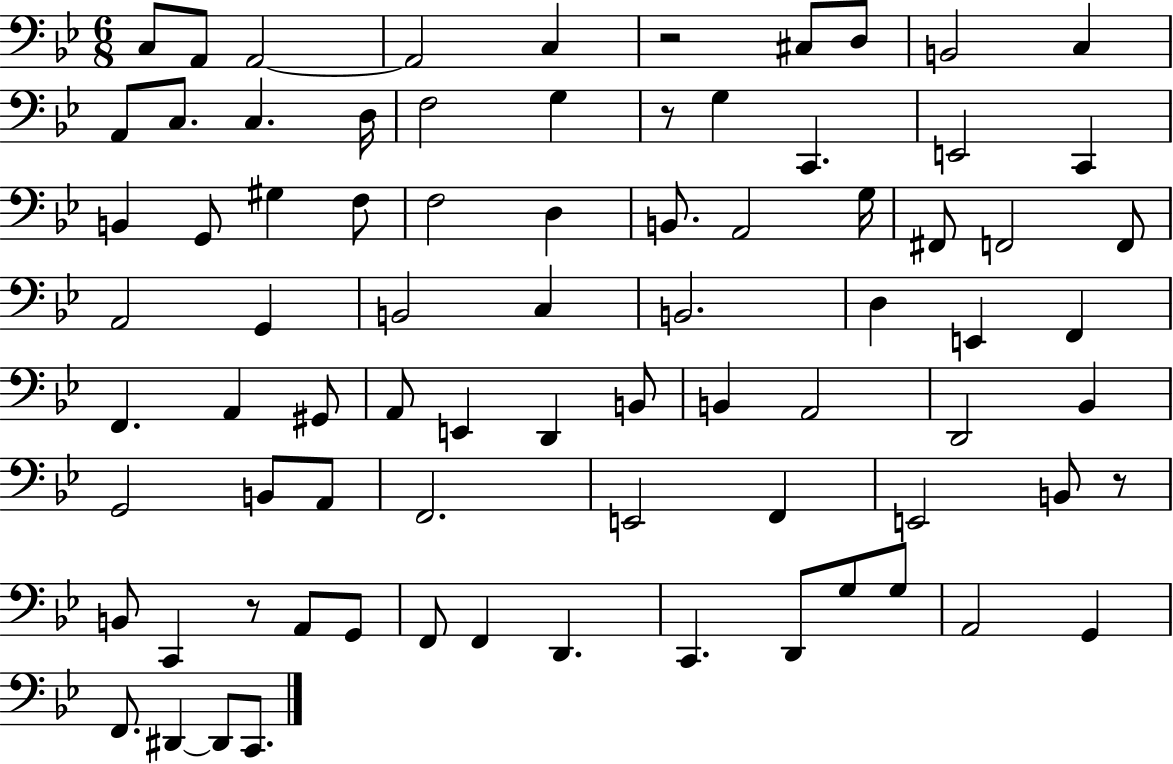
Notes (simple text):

C3/e A2/e A2/h A2/h C3/q R/h C#3/e D3/e B2/h C3/q A2/e C3/e. C3/q. D3/s F3/h G3/q R/e G3/q C2/q. E2/h C2/q B2/q G2/e G#3/q F3/e F3/h D3/q B2/e. A2/h G3/s F#2/e F2/h F2/e A2/h G2/q B2/h C3/q B2/h. D3/q E2/q F2/q F2/q. A2/q G#2/e A2/e E2/q D2/q B2/e B2/q A2/h D2/h Bb2/q G2/h B2/e A2/e F2/h. E2/h F2/q E2/h B2/e R/e B2/e C2/q R/e A2/e G2/e F2/e F2/q D2/q. C2/q. D2/e G3/e G3/e A2/h G2/q F2/e. D#2/q D#2/e C2/e.